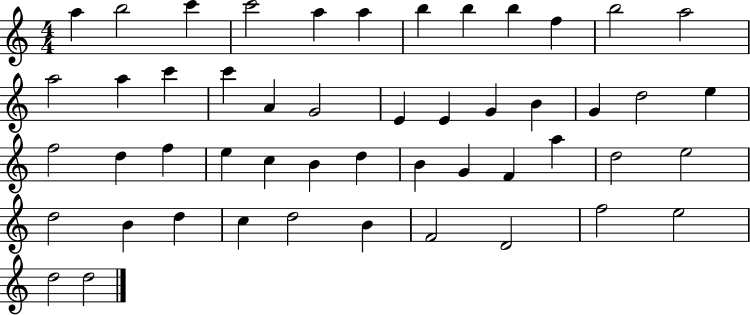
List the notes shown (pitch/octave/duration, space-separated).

A5/q B5/h C6/q C6/h A5/q A5/q B5/q B5/q B5/q F5/q B5/h A5/h A5/h A5/q C6/q C6/q A4/q G4/h E4/q E4/q G4/q B4/q G4/q D5/h E5/q F5/h D5/q F5/q E5/q C5/q B4/q D5/q B4/q G4/q F4/q A5/q D5/h E5/h D5/h B4/q D5/q C5/q D5/h B4/q F4/h D4/h F5/h E5/h D5/h D5/h